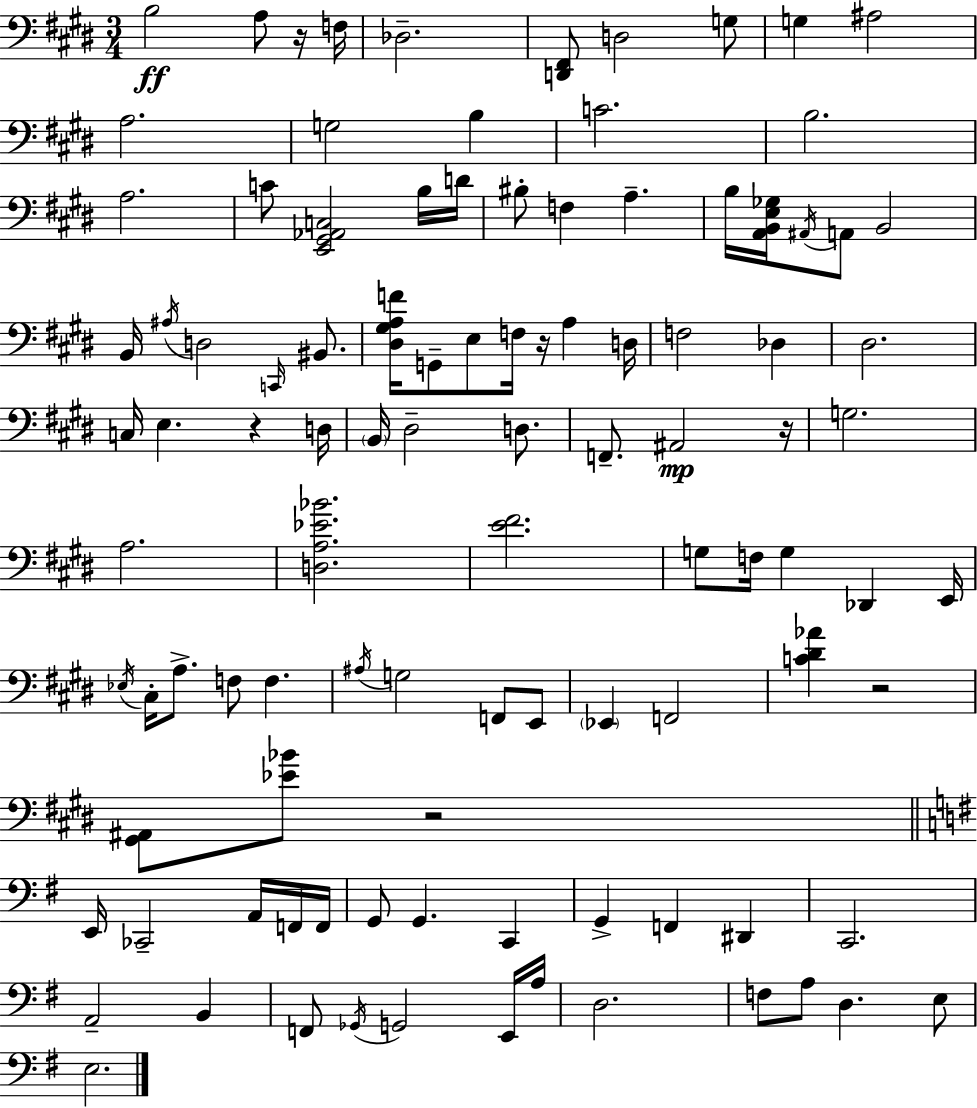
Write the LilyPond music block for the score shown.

{
  \clef bass
  \numericTimeSignature
  \time 3/4
  \key e \major
  b2\ff a8 r16 f16 | des2.-- | <d, fis,>8 d2 g8 | g4 ais2 | \break a2. | g2 b4 | c'2. | b2. | \break a2. | c'8 <e, gis, aes, c>2 b16 d'16 | bis8-. f4 a4.-- | b16 <a, b, e ges>16 \acciaccatura { ais,16 } a,8 b,2 | \break b,16 \acciaccatura { ais16 } d2 \grace { c,16 } bis,8. | <dis gis a f'>16 g,8-- e8 f16 r16 a4 d16 | f2 des4 | dis2. | \break c16 e4. r4 d16 | \parenthesize b,16 dis2-- d8. | f,8.-- ais,2\mp r16 | g2. | \break a2. | <d a ees' bes'>2. | <e' fis'>2. | g8 f16 g4 des,4 e,16 | \break \acciaccatura { ees16 } cis16-. a8.-> f8 f4. | \acciaccatura { ais16 } g2 f,8 e,8 | \parenthesize ees,4 f,2 | <c' dis' aes'>4 r2 | \break <gis, ais,>8 <ees' bes'>8 r2 | \bar "||" \break \key g \major e,16 ces,2-- a,16 f,16 f,16 | g,8 g,4. c,4 | g,4-> f,4 dis,4 | c,2. | \break a,2-- b,4 | f,8 \acciaccatura { ges,16 } g,2 e,16 a16 | d2. | f8 a8 d4. e8 | \break e2. | \bar "|."
}